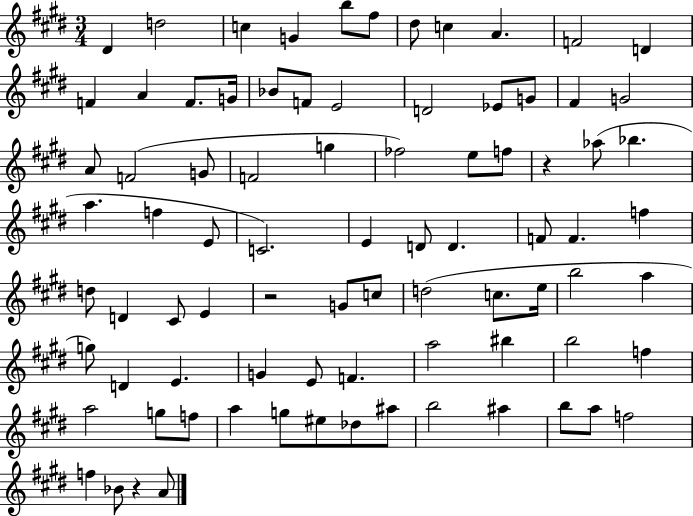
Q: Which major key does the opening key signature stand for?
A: E major